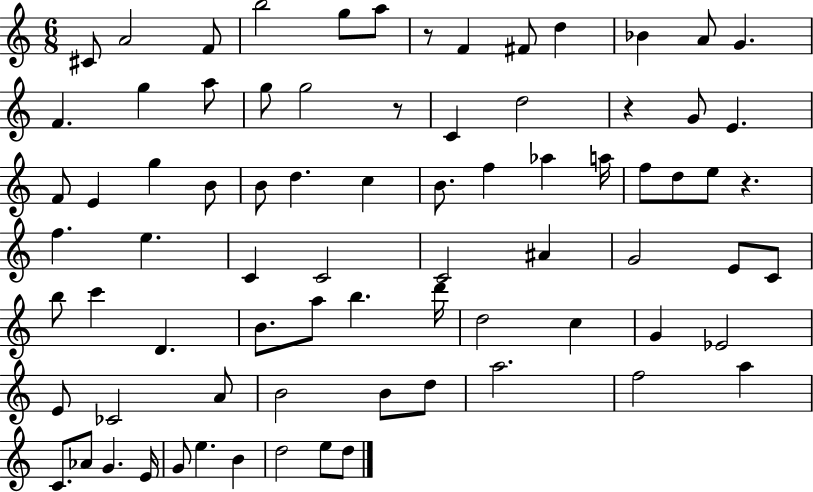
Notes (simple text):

C#4/e A4/h F4/e B5/h G5/e A5/e R/e F4/q F#4/e D5/q Bb4/q A4/e G4/q. F4/q. G5/q A5/e G5/e G5/h R/e C4/q D5/h R/q G4/e E4/q. F4/e E4/q G5/q B4/e B4/e D5/q. C5/q B4/e. F5/q Ab5/q A5/s F5/e D5/e E5/e R/q. F5/q. E5/q. C4/q C4/h C4/h A#4/q G4/h E4/e C4/e B5/e C6/q D4/q. B4/e. A5/e B5/q. D6/s D5/h C5/q G4/q Eb4/h E4/e Cb4/h A4/e B4/h B4/e D5/e A5/h. F5/h A5/q C4/e. Ab4/e G4/q. E4/s G4/e E5/q. B4/q D5/h E5/e D5/e